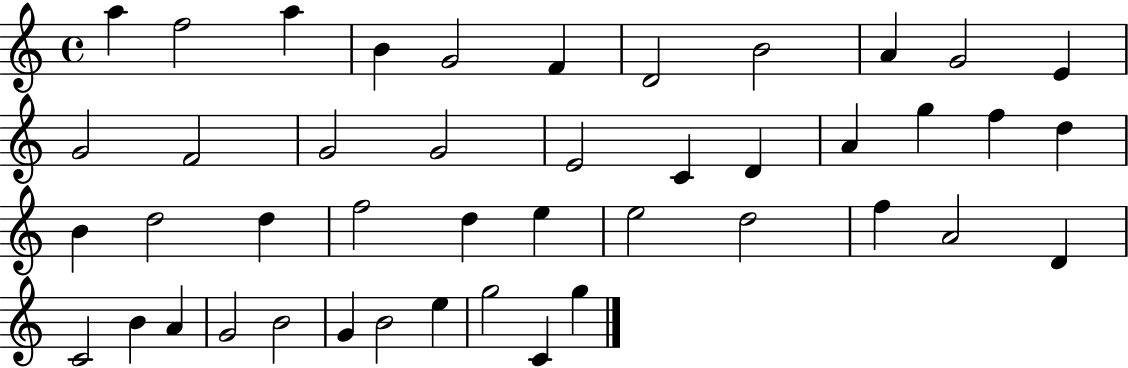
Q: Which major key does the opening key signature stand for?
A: C major